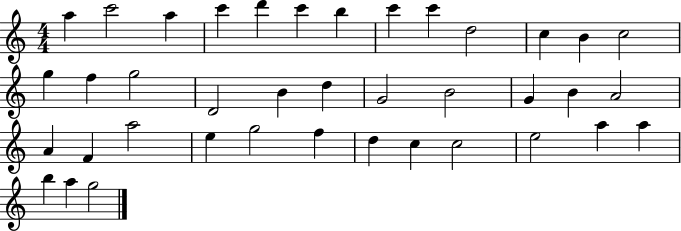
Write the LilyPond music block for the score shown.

{
  \clef treble
  \numericTimeSignature
  \time 4/4
  \key c \major
  a''4 c'''2 a''4 | c'''4 d'''4 c'''4 b''4 | c'''4 c'''4 d''2 | c''4 b'4 c''2 | \break g''4 f''4 g''2 | d'2 b'4 d''4 | g'2 b'2 | g'4 b'4 a'2 | \break a'4 f'4 a''2 | e''4 g''2 f''4 | d''4 c''4 c''2 | e''2 a''4 a''4 | \break b''4 a''4 g''2 | \bar "|."
}